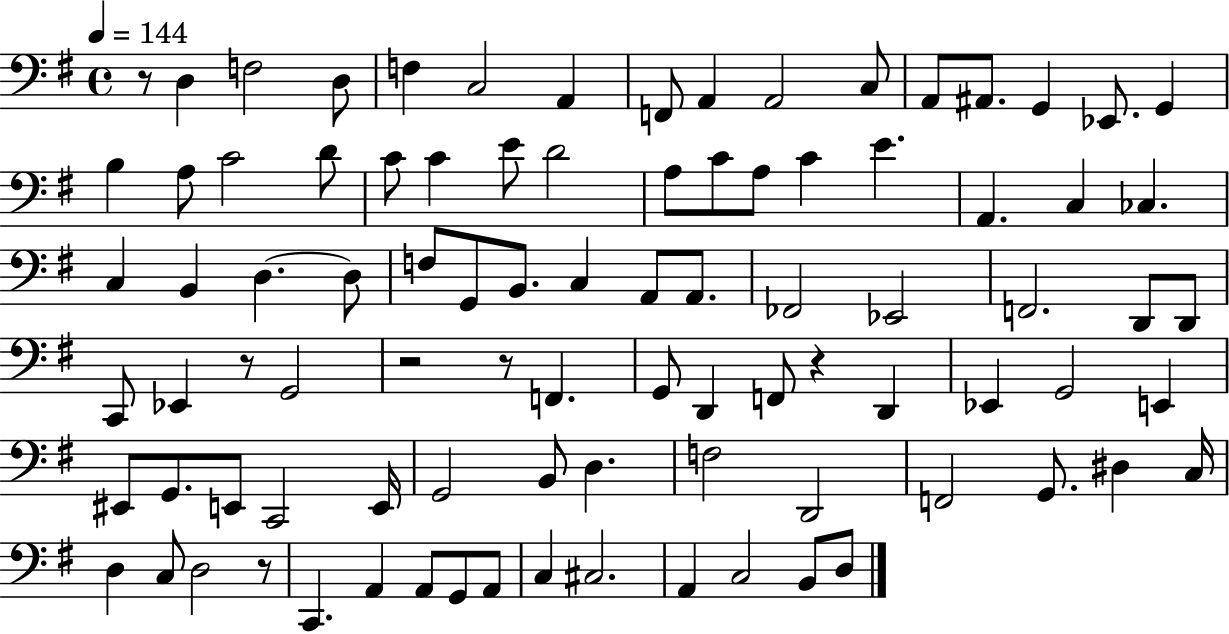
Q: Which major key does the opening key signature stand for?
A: G major